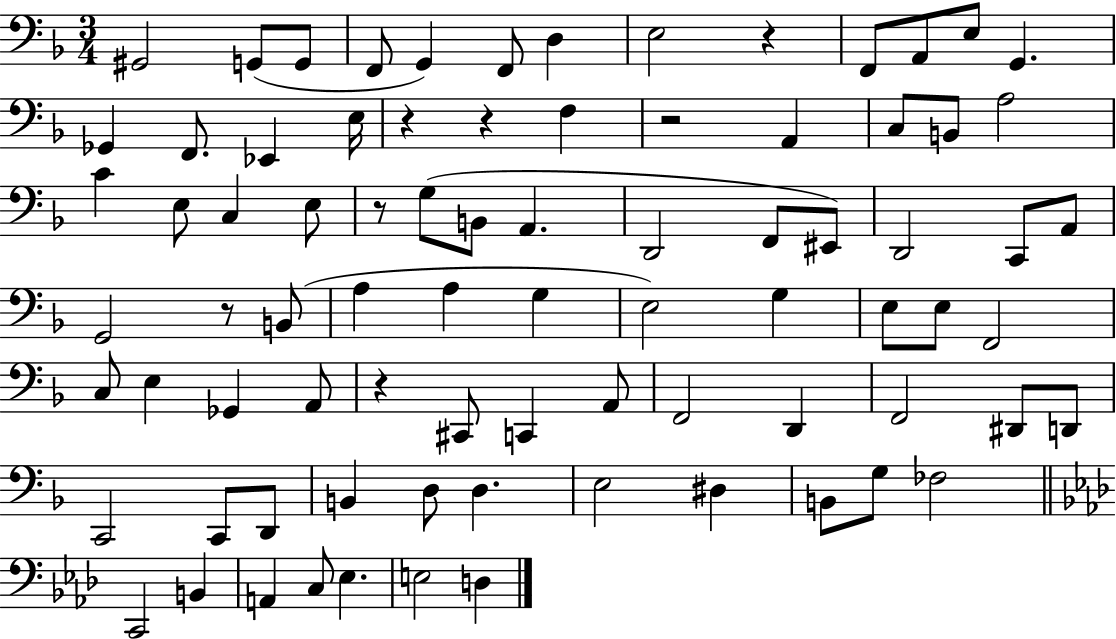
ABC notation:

X:1
T:
M:3/4
L:1/8
K:F clef=bass
^G,,4 (=G,, =G,, | F,, G,,2) F,, D,2 | E,4 z2 | F,, A,, E, G,,3 |
_G,,2 F,,3/2 _E,,2 =E,/2 | z2 z2 F,2 | z4 A,,2 | C, =B,, A,4 |
C2 E, C,2 E, | z (G, =B,, A,,3 | D,,4 F,, ^E,,) | D,,4 C,, A,, |
G,,4 z (=B,, | A,2 A,2 G,2 | E,4) G,2 | E, E, F,,4 |
C, E,2 _G,,2 A,, | z2 ^C,, =C,,2 A,, | F,,4 D,,2 | F,,4 ^D,, =D,, |
C,,4 C,, D,, | =B,,2 D, D,3 | E,4 ^D,2 | =B,, G, _F,4 ||
K:Ab clef=bass
C,,4 =B,,2 | =A,,2 C, E,3 | =E,4 =D,2 |]